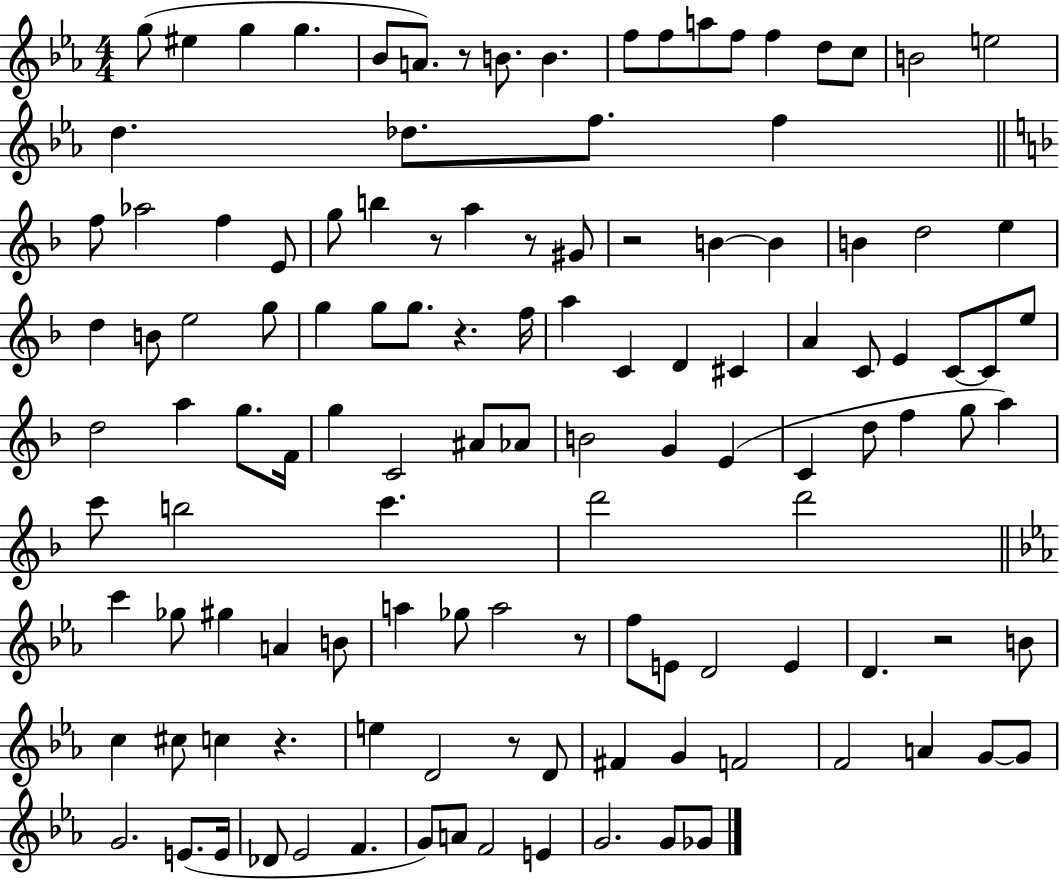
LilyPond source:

{
  \clef treble
  \numericTimeSignature
  \time 4/4
  \key ees \major
  g''8( eis''4 g''4 g''4. | bes'8 a'8.) r8 b'8. b'4. | f''8 f''8 a''8 f''8 f''4 d''8 c''8 | b'2 e''2 | \break d''4. des''8. f''8. f''4 | \bar "||" \break \key f \major f''8 aes''2 f''4 e'8 | g''8 b''4 r8 a''4 r8 gis'8 | r2 b'4~ b'4 | b'4 d''2 e''4 | \break d''4 b'8 e''2 g''8 | g''4 g''8 g''8. r4. f''16 | a''4 c'4 d'4 cis'4 | a'4 c'8 e'4 c'8~ c'8 e''8 | \break d''2 a''4 g''8. f'16 | g''4 c'2 ais'8 aes'8 | b'2 g'4 e'4( | c'4 d''8 f''4 g''8 a''4) | \break c'''8 b''2 c'''4. | d'''2 d'''2 | \bar "||" \break \key c \minor c'''4 ges''8 gis''4 a'4 b'8 | a''4 ges''8 a''2 r8 | f''8 e'8 d'2 e'4 | d'4. r2 b'8 | \break c''4 cis''8 c''4 r4. | e''4 d'2 r8 d'8 | fis'4 g'4 f'2 | f'2 a'4 g'8~ g'8 | \break g'2. e'8.( e'16 | des'8 ees'2 f'4. | g'8) a'8 f'2 e'4 | g'2. g'8 ges'8 | \break \bar "|."
}